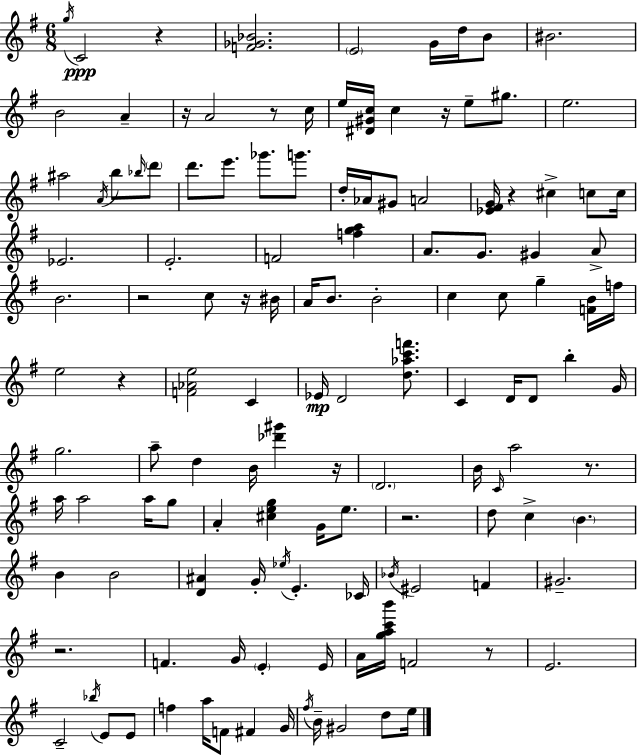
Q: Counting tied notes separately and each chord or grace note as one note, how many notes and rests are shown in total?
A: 131